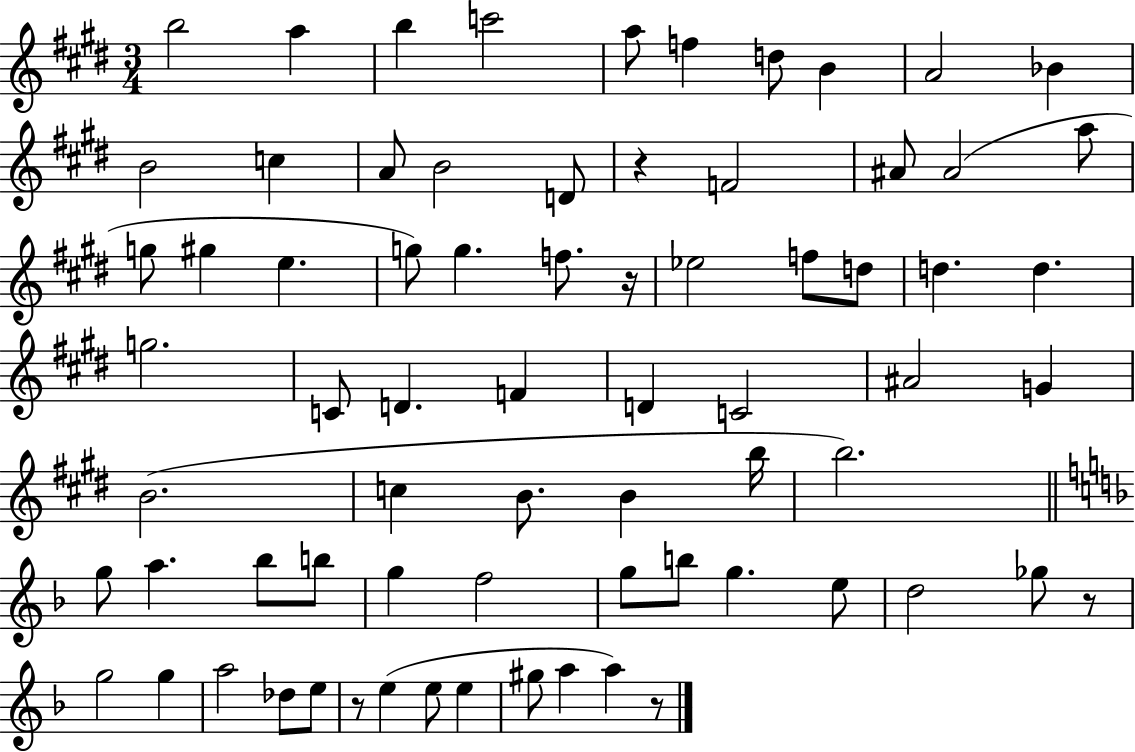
X:1
T:
M:3/4
L:1/8
K:E
b4 a2 | b2 =c'4 | a =f2 =d B2 | A4 _B2 |
B4 =c2 | A B4 =D | z2 =F4 | ^A (^A4 =a |
=g ^g2 e3 | =g) =g3 =f3/2 z/2 | _e4 =f =d | =d3 =d3 |
=g6 | =C =D3 =F2 | =D2 =C4 | ^A4 =G2 |
(B6 | =c2 B3/2 B2 b/2 | b6) ||
K:Dm
g a3 b =b | g2 f4 | g =b g3 e | d4 _g z |
g4 g2 | a4 _d e | z (e2 e e2 | ^g a2 a2) z |]